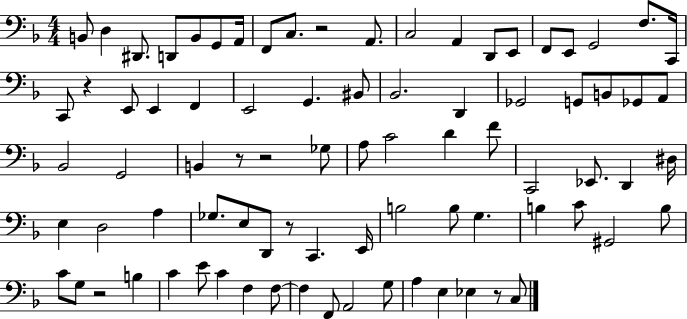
{
  \clef bass
  \numericTimeSignature
  \time 4/4
  \key f \major
  b,8 d4 dis,8. d,8 b,8 g,8 a,16 | f,8 c8. r2 a,8. | c2 a,4 d,8 e,8 | f,8 e,8 g,2 f8. c,16 | \break c,8 r4 e,8 e,4 f,4 | e,2 g,4. bis,8 | bes,2. d,4 | ges,2 g,8 b,8 ges,8 a,8 | \break bes,2 g,2 | b,4 r8 r2 ges8 | a8 c'2 d'4 f'8 | c,2 ees,8. d,4 dis16 | \break e4 d2 a4 | ges8. e8 d,8 r8 c,4. e,16 | b2 b8 g4. | b4 c'8 gis,2 b8 | \break c'8 g8 r2 b4 | c'4 e'8 c'4 f4 f8~ | f4 f,8 a,2 g8 | a4 e4 ees4 r8 c8 | \break \bar "|."
}